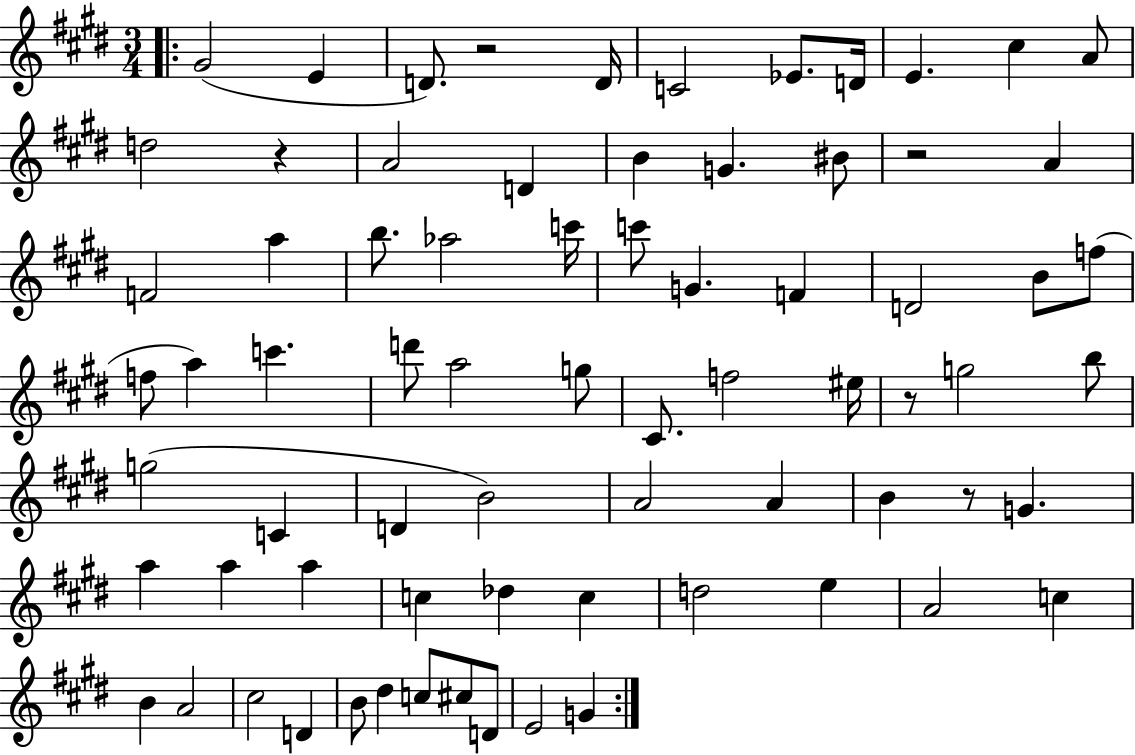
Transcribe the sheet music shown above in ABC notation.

X:1
T:
M:3/4
L:1/8
K:E
|: (G4 E2 | =D3/2) z4 =D/2 | =C4 _E3/2 =D/2 | E3 c2 A |
=d4 z2 | A4 =D2 | B2 =G3 ^B | z4 A2 |
=F4 a2 | b3/2 _a4 =c'/2 | =c' =G3 =F2 | =D4 B (=f |
=f a2) =c'3 | =d' a4 =g | C3/2 =f4 ^e/2 | z =g4 b |
(=g4 =C2 | =D2 B4) | A4 A2 | B2 z =G3 |
a2 a2 a2 | =c2 _d2 =c2 | =d4 e2 | A4 =c2 |
B2 A4 | c4 =D2 | B d2 =c ^c =D | E4 =G2 :|